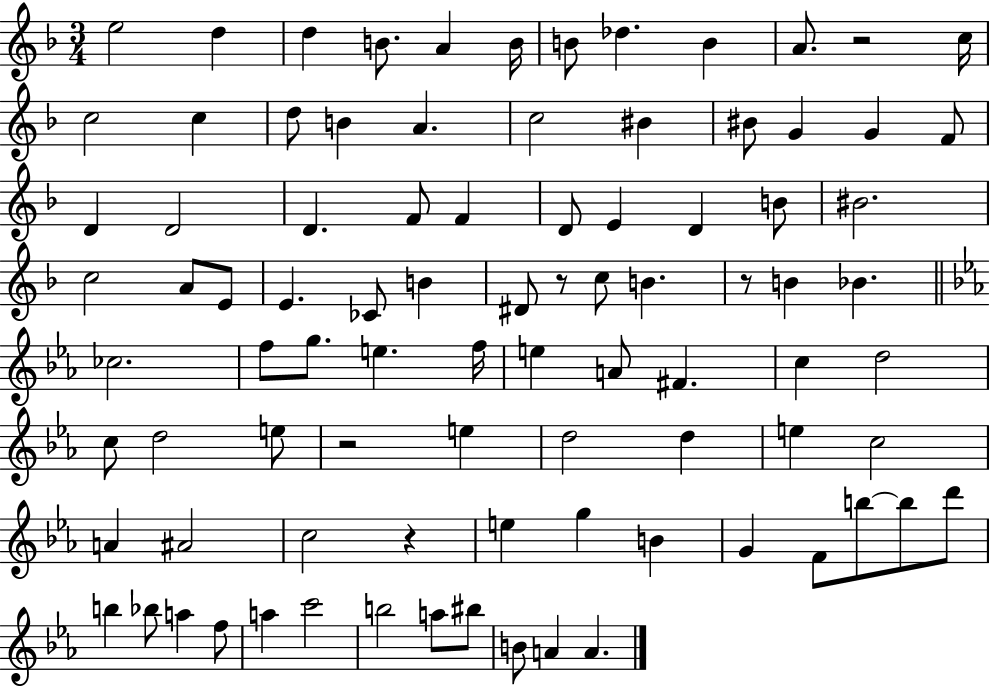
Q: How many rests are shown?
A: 5